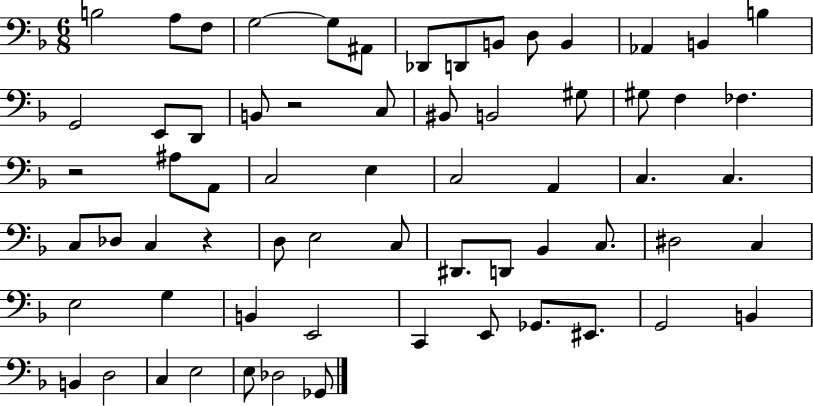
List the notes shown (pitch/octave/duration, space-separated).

B3/h A3/e F3/e G3/h G3/e A#2/e Db2/e D2/e B2/e D3/e B2/q Ab2/q B2/q B3/q G2/h E2/e D2/e B2/e R/h C3/e B#2/e B2/h G#3/e G#3/e F3/q Fb3/q. R/h A#3/e A2/e C3/h E3/q C3/h A2/q C3/q. C3/q. C3/e Db3/e C3/q R/q D3/e E3/h C3/e D#2/e. D2/e Bb2/q C3/e. D#3/h C3/q E3/h G3/q B2/q E2/h C2/q E2/e Gb2/e. E#2/e. G2/h B2/q B2/q D3/h C3/q E3/h E3/e Db3/h Gb2/e